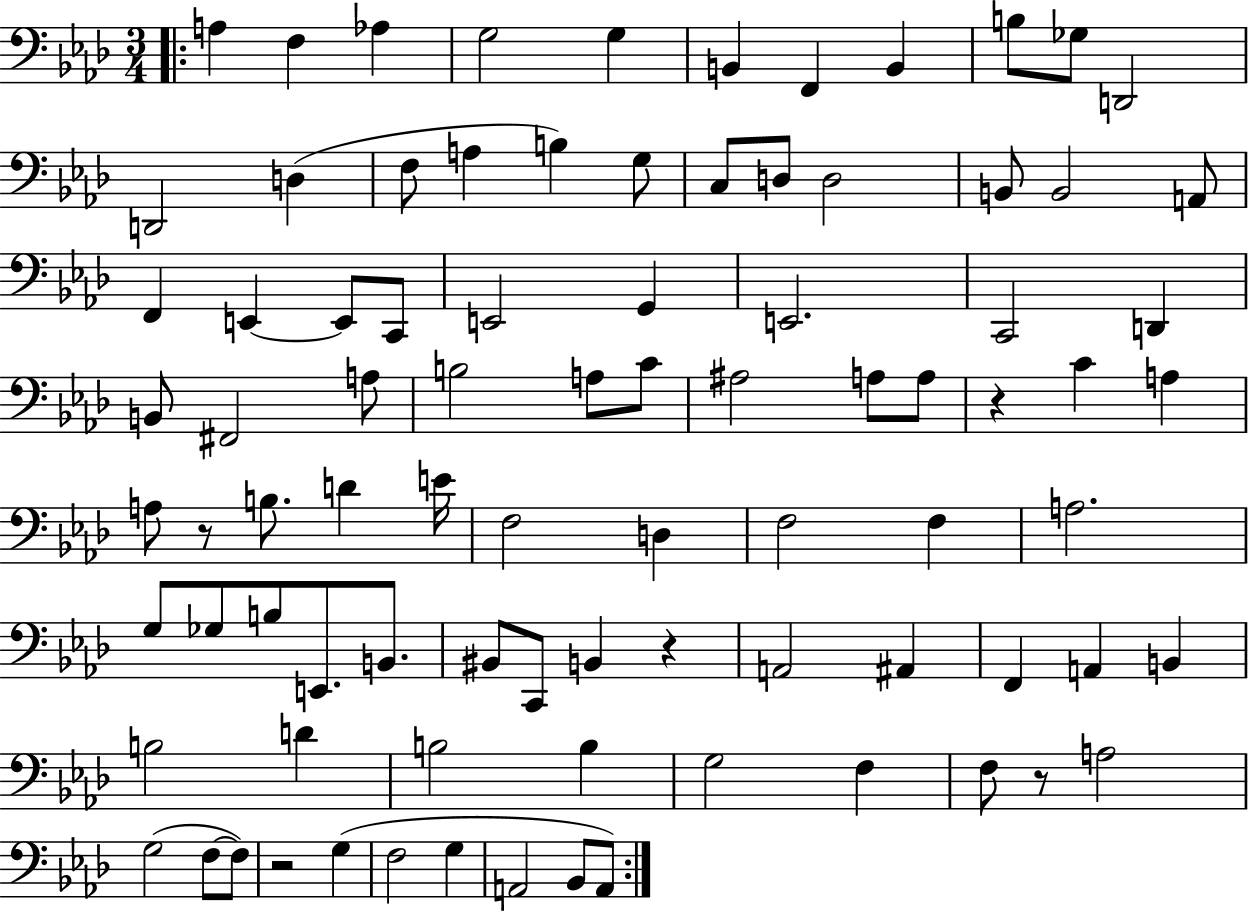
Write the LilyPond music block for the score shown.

{
  \clef bass
  \numericTimeSignature
  \time 3/4
  \key aes \major
  \repeat volta 2 { \bar ".|:" a4 f4 aes4 | g2 g4 | b,4 f,4 b,4 | b8 ges8 d,2 | \break d,2 d4( | f8 a4 b4) g8 | c8 d8 d2 | b,8 b,2 a,8 | \break f,4 e,4~ e,8 c,8 | e,2 g,4 | e,2. | c,2 d,4 | \break b,8 fis,2 a8 | b2 a8 c'8 | ais2 a8 a8 | r4 c'4 a4 | \break a8 r8 b8. d'4 e'16 | f2 d4 | f2 f4 | a2. | \break g8 ges8 b8 e,8. b,8. | bis,8 c,8 b,4 r4 | a,2 ais,4 | f,4 a,4 b,4 | \break b2 d'4 | b2 b4 | g2 f4 | f8 r8 a2 | \break g2( f8~ f8) | r2 g4( | f2 g4 | a,2 bes,8 a,8) | \break }
}